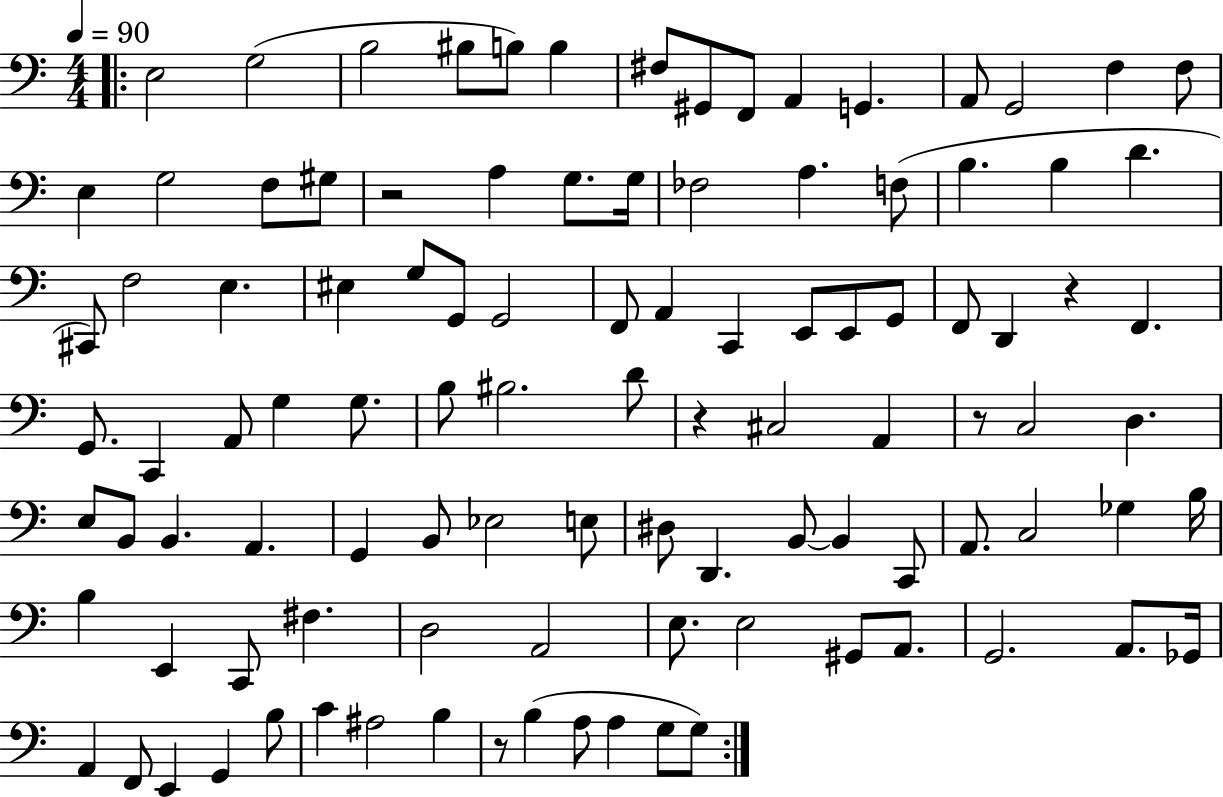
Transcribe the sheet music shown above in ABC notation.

X:1
T:
M:4/4
L:1/8
Q:1/4=90
K:C clef=bass
|: E,4 (G,4 | B,4 ^B, =B,) =B,2 | ^F, ^G,, =F,, A,,2 =G,,3 | A,, G,,4 F,2 F, |
E,2 G,4 F, ^G, | z4 A,2 G,3/2 G,/2 | _F,4 A,3 (=F, | B,3 B,2 D3 |
^C,,) F,4 E,3 | ^E,2 G, G,, G,,4 | F,, A,,2 C,,2 E,, E,, G,, | F,, D,,2 z2 F,,3 |
G,,3/2 C,,2 A,, G,2 G,3/2 | B, ^B,6 D | z2 ^C,4 A,,2 | z C,4 D,3 |
E, B,, B,,3 A,,3 | G,,2 B,, _E,4 =E, | ^D, =D,,3 B,,- B,,2 C,, | A,,3/2 C,4 _G,2 B,/2 |
B,2 E,,2 C,, ^F,3 | D,4 A,,4 | E,3/2 E,4 ^G,, A,,3/2 | G,,6 A,,3/2 _G,,/2 |
A,,2 F,, E,,2 G,,2 B, | C2 ^A,4 B,2 | z (B,2 A, A,2 G, G,) :|